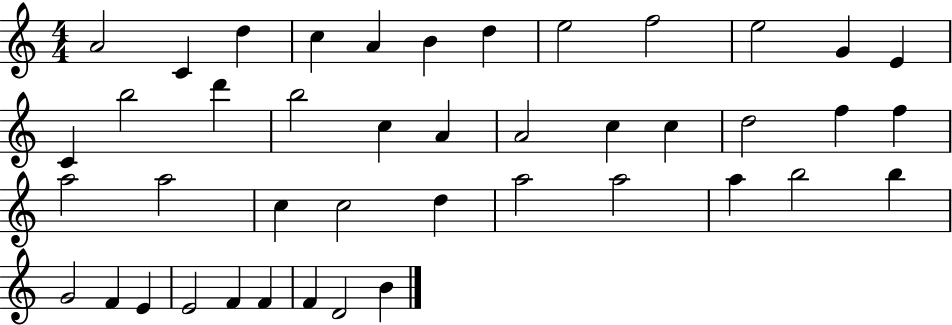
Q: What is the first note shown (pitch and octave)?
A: A4